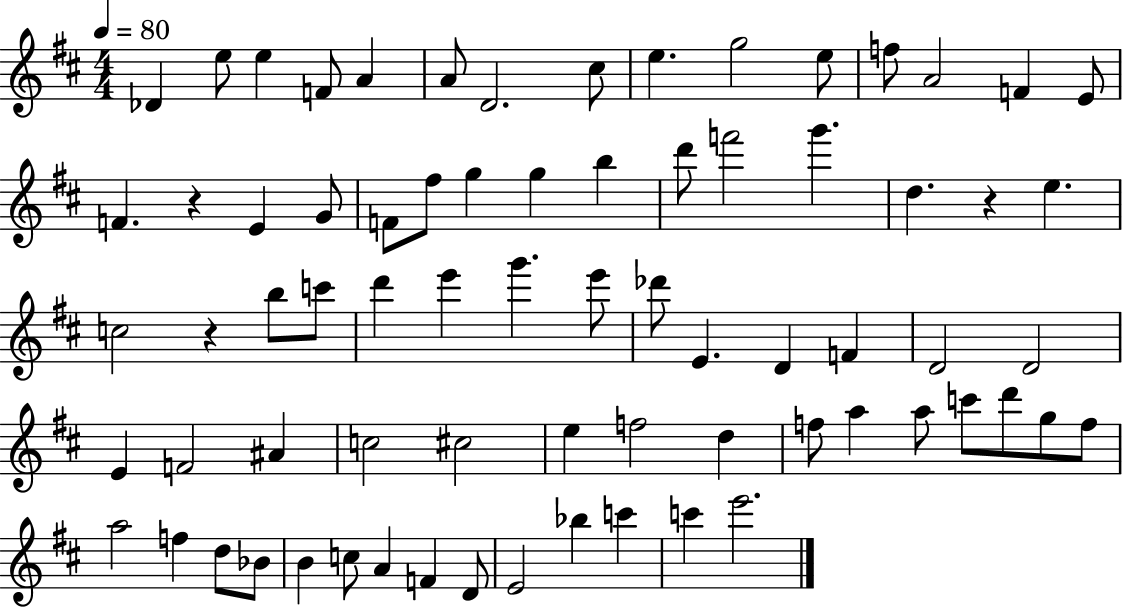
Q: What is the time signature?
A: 4/4